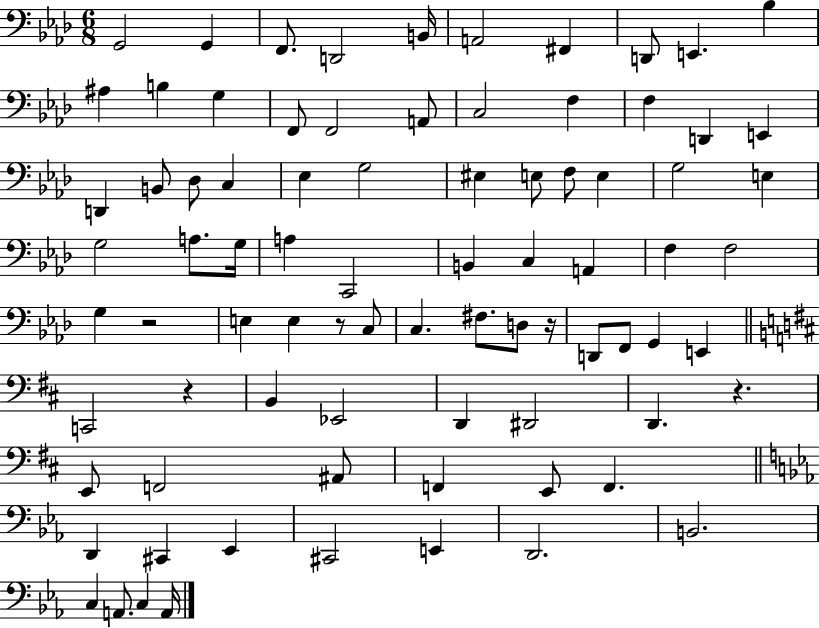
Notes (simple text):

G2/h G2/q F2/e. D2/h B2/s A2/h F#2/q D2/e E2/q. Bb3/q A#3/q B3/q G3/q F2/e F2/h A2/e C3/h F3/q F3/q D2/q E2/q D2/q B2/e Db3/e C3/q Eb3/q G3/h E#3/q E3/e F3/e E3/q G3/h E3/q G3/h A3/e. G3/s A3/q C2/h B2/q C3/q A2/q F3/q F3/h G3/q R/h E3/q E3/q R/e C3/e C3/q. F#3/e. D3/e R/s D2/e F2/e G2/q E2/q C2/h R/q B2/q Eb2/h D2/q D#2/h D2/q. R/q. E2/e F2/h A#2/e F2/q E2/e F2/q. D2/q C#2/q Eb2/q C#2/h E2/q D2/h. B2/h. C3/q A2/e. C3/q A2/s